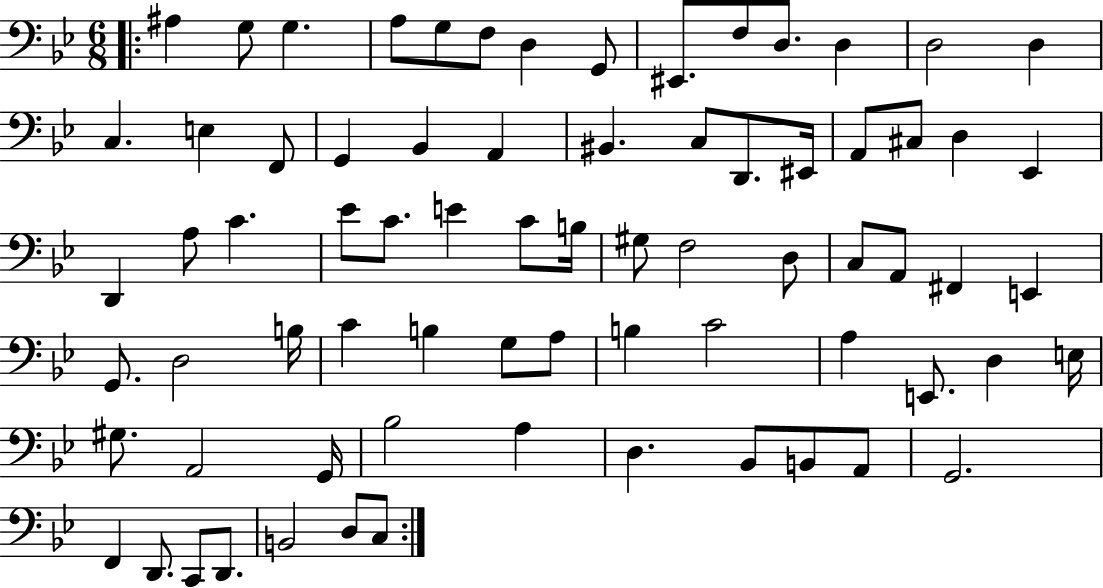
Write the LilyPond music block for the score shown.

{
  \clef bass
  \numericTimeSignature
  \time 6/8
  \key bes \major
  \repeat volta 2 { \bar ".|:" ais4 g8 g4. | a8 g8 f8 d4 g,8 | eis,8. f8 d8. d4 | d2 d4 | \break c4. e4 f,8 | g,4 bes,4 a,4 | bis,4. c8 d,8. eis,16 | a,8 cis8 d4 ees,4 | \break d,4 a8 c'4. | ees'8 c'8. e'4 c'8 b16 | gis8 f2 d8 | c8 a,8 fis,4 e,4 | \break g,8. d2 b16 | c'4 b4 g8 a8 | b4 c'2 | a4 e,8. d4 e16 | \break gis8. a,2 g,16 | bes2 a4 | d4. bes,8 b,8 a,8 | g,2. | \break f,4 d,8. c,8 d,8. | b,2 d8 c8 | }
}